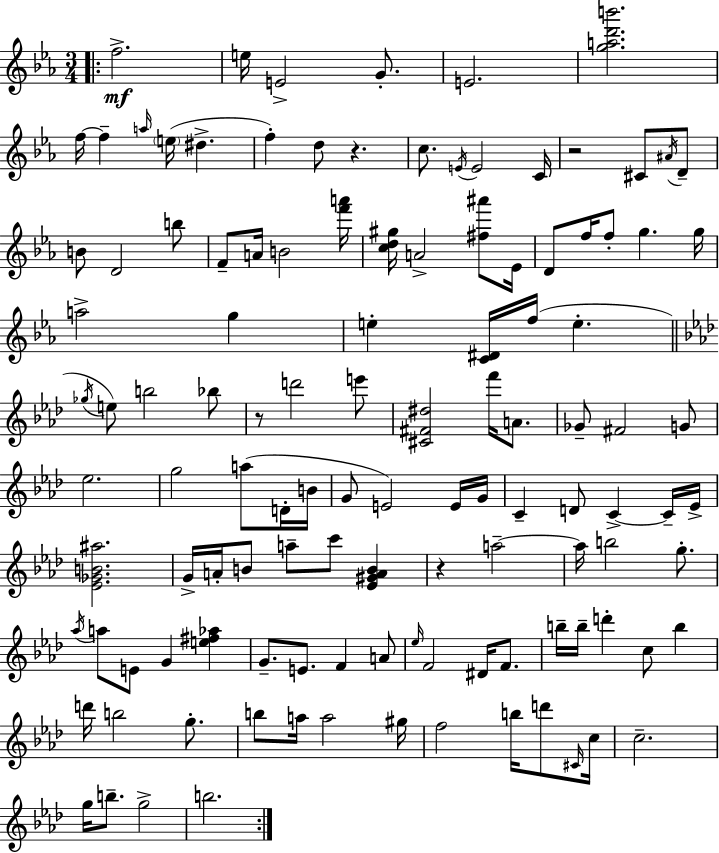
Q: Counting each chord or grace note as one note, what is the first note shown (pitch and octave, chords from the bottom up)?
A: F5